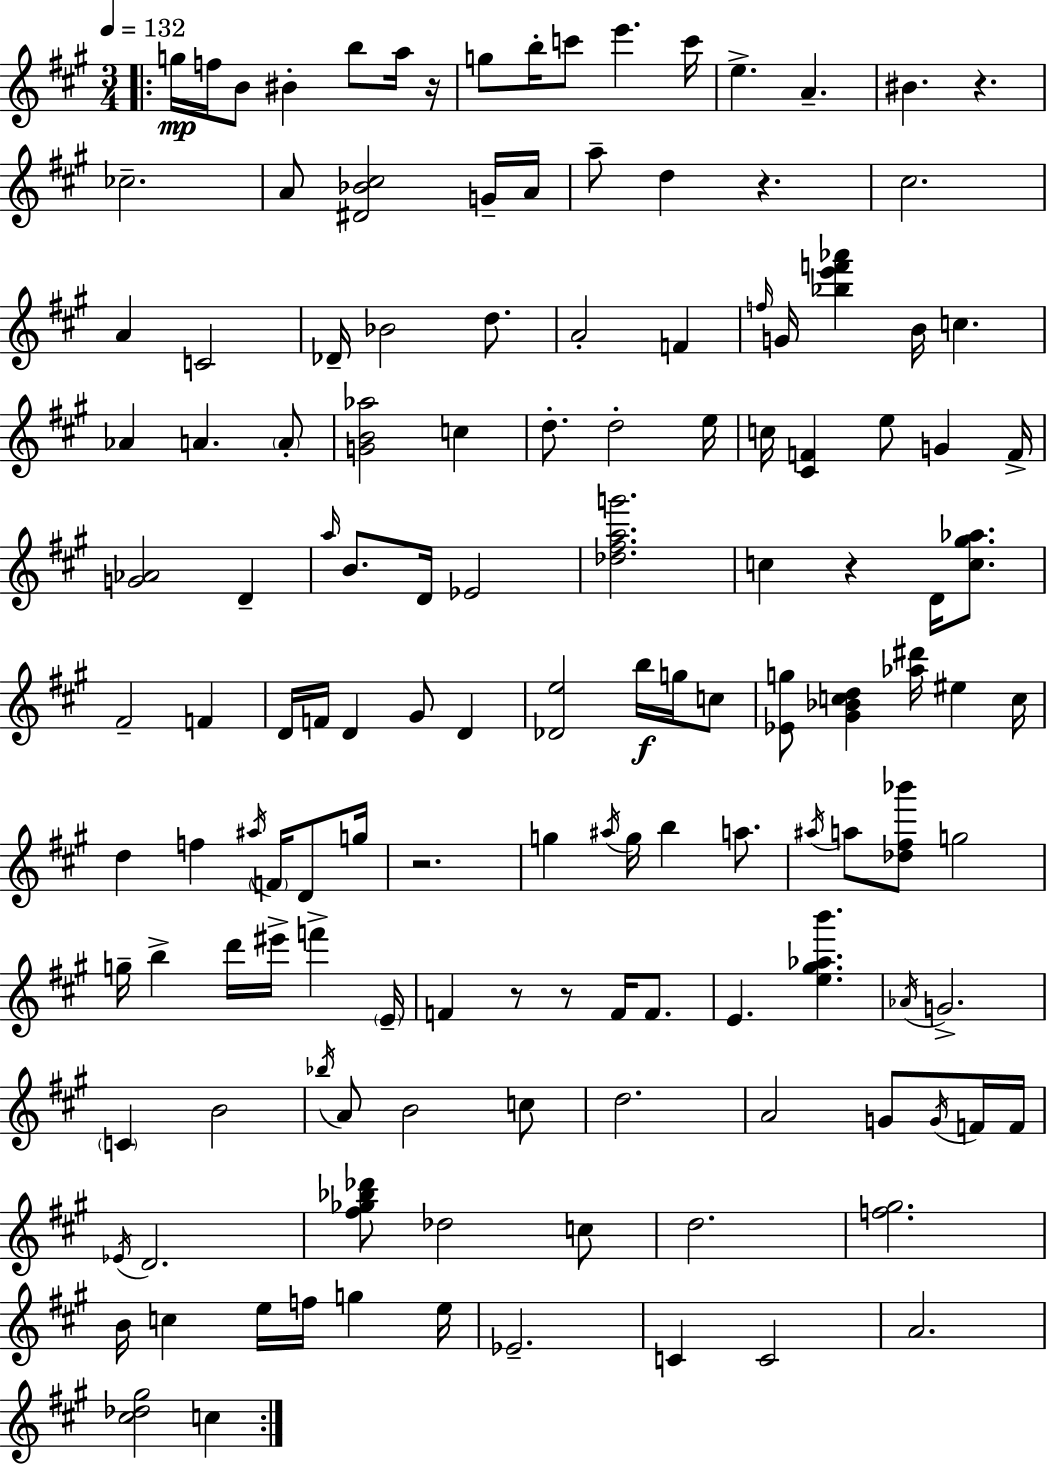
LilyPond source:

{
  \clef treble
  \numericTimeSignature
  \time 3/4
  \key a \major
  \tempo 4 = 132
  \repeat volta 2 { \bar ".|:" g''16\mp f''16 b'8 bis'4-. b''8 a''16 r16 | g''8 b''16-. c'''8 e'''4. c'''16 | e''4.-> a'4.-- | bis'4. r4. | \break ces''2.-- | a'8 <dis' bes' cis''>2 g'16-- a'16 | a''8-- d''4 r4. | cis''2. | \break a'4 c'2 | des'16-- bes'2 d''8. | a'2-. f'4 | \grace { f''16 } g'16 <bes'' e''' f''' aes'''>4 b'16 c''4. | \break aes'4 a'4. \parenthesize a'8-. | <g' b' aes''>2 c''4 | d''8.-. d''2-. e''16 | c''16 <cis' f'>4 e''8 g'4 f'16-> | \break <g' aes'>2 d'4-- | \grace { a''16 } b'8. d'16 ees'2 | <des'' fis'' a'' g'''>2. | c''4 r4 d'16 <c'' gis'' aes''>8. | \break fis'2-- f'4 | d'16 f'16 d'4 gis'8 d'4 | <des' e''>2 b''16\f g''16 c''8 | <ees' g''>8 <gis' bes' c'' d''>4 <aes'' dis'''>16 eis''4 c''16 | \break d''4 f''4 \acciaccatura { ais''16 } \parenthesize f'16 d'8 g''16 | r2. | g''4 \acciaccatura { ais''16 } g''16 b''4 a''8. | \acciaccatura { ais''16 } a''8 <des'' fis'' bes'''>8 g''2 | \break g''16-- b''4-> d'''16 eis'''16-> f'''4-> \parenthesize e'16-- | f'4 r8 r8 f'16 f'8. | e'4. <e'' gis'' aes'' b'''>4. | \acciaccatura { aes'16 } g'2.-> | \break \parenthesize c'4 b'2 | \acciaccatura { bes''16 } a'8 b'2 c''8 | d''2. | a'2 g'8 \acciaccatura { g'16 } f'16 f'16 | \break \acciaccatura { ees'16 } d'2. | <fis'' ges'' bes'' des'''>8 des''2 c''8 | d''2. | <f'' gis''>2. | \break b'16 c''4 e''16 f''16 g''4 e''16 | ees'2.-- | c'4 c'2 | a'2. | \break <cis'' des'' gis''>2 c''4 | }
}